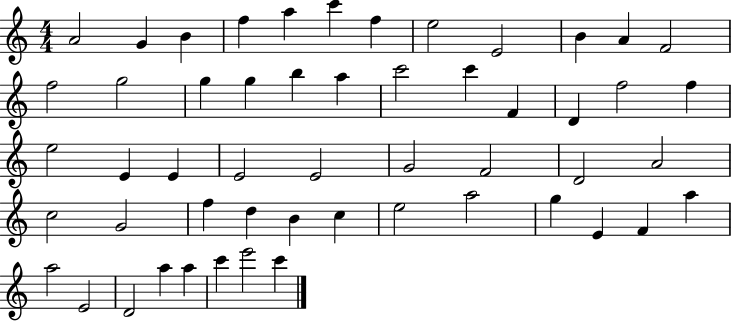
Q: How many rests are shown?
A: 0